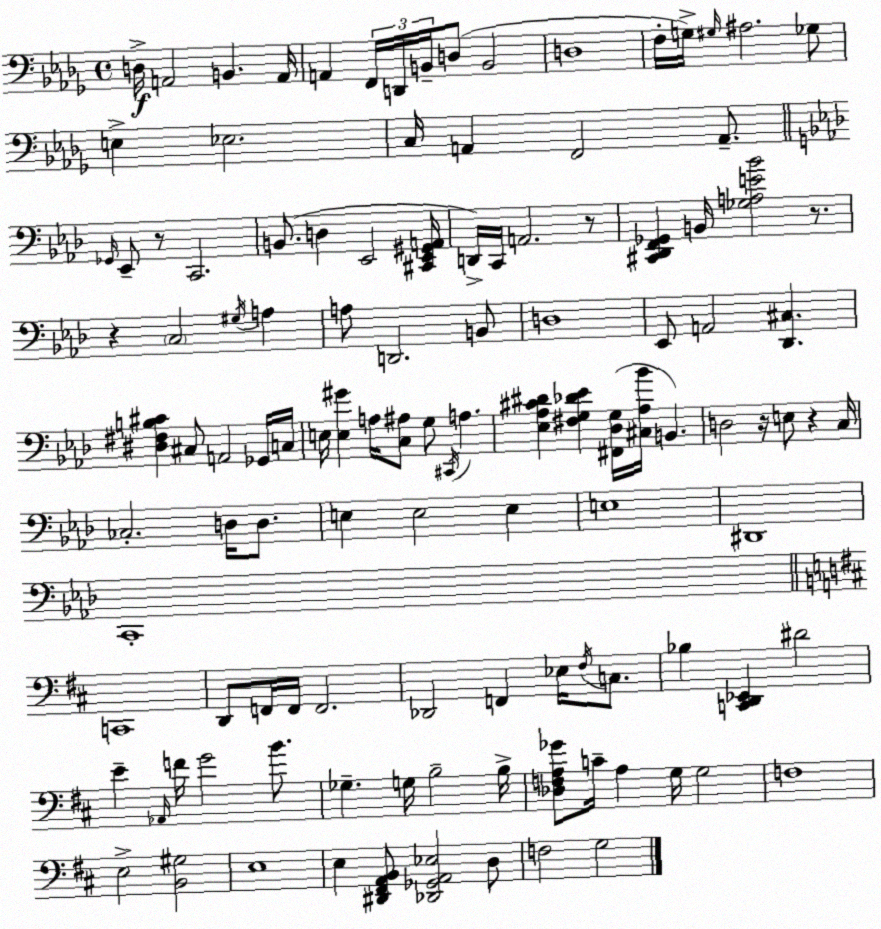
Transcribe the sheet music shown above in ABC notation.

X:1
T:
M:C
L:1/8
K:Bbm clef=bass
!f!!accent!=D,/2 =A,,4 =B,,3 =A,,/2 | =A,,2 (3F,,/2 =D,,/2 !tenuto!=B,,/2 (=D, =B,,4 | =D,8 | .F,/2 !accent!=G,/2) {^G,/2} ^A,6 _G, |
!accent!=E,2 _E,6 | C,/2 =A,,2 F,,4 !tenuto!=A,,3/2 ||
K:Ab clef=bass
{_G,,/2} !tenuto!E,, z C,,6 | (=B,,3/2 =D,2 E,,4 [^C,,E,,^G,,=A,,]/2 | !accent!=D,,/2) C,,/2 =A,,6 z | [^C,,D,,F,,_G,,]2 =B,,/2 [_G,=A,=E_B]4 z3/2 |
z2 C,4 {/^G,/2} =A,2 | =A, =D,,6 =B,, | =D,8 | E,, =A,,4 [D,,^C,]3 |
[^D,^F,=B,^C]2 ^C, =A,,4 _G,,/2 =C,/2 | =E,/2 [=E,^G]2 =A,/2 [C,^A,] =G, {/^C,,/2} =A,3 | [E,A,^C^D]2 [^F,G,_DE]2 ([^F,,_D,G,]/2 [^C,A,B]/2 =B,,3) | =D,4 z/2 =E, z2 C,/2 |
._C,6 =D,/2 =D,3/2 | =E,2 =E,4 =E,2 | =E,8 | ^D,,8 |
.C,,8 ||
K:D clef=bass
=C,,8 | D,, =F,,/2 =F,,/2 =F,,6 | _D,,4 =F,,2 _E,/2 {/^F,/2} =C,3/2 | _B,2 [=C,,D,,_E,,]2 ^D4 |
!tenuto!E2 {_A,,/2} =F/2 G4 B3/2 | !tenuto!_G,3 =G,/2 !tenuto!B,4 !accent!B,/2 | [_D,=F,A,_G] !tenuto!=C/2 A,2 =G,/2 =G,4 | =F,8 |
!accent!E,4 [B,,^G,]4 | E,8 | E,2 [^D,,F,,A,,B,,] [_D,,_G,,A,,_E,]4 =D, | =F,4 G,4 |]